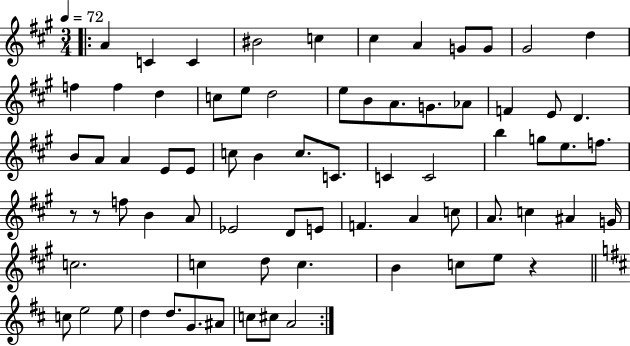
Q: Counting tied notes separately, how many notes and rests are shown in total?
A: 73